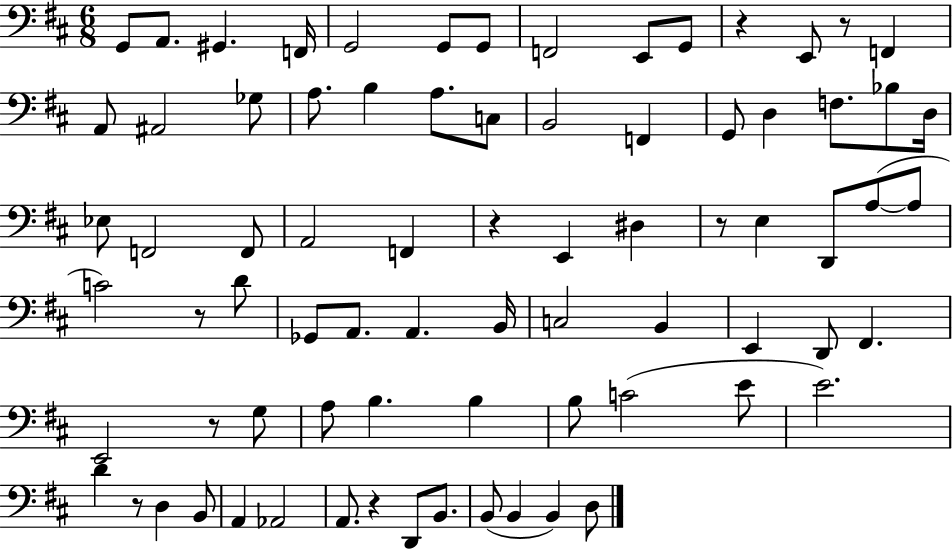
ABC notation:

X:1
T:
M:6/8
L:1/8
K:D clef=bass
G,, A,,3/2 ^G,,3 =F,,/2 | G,,4 G,, G,, | =F,,4 E,, G,, | z2 E,, z =F,,2 |
A,, ^A,,4 _G, | A,3/2 B,2 A,3/2 =C, | B,,4 =F,,2 | G,, D,2 =F,3/2 _B, D,/2 |
_E, =F,,4 =F,, | A,,4 =F,,2 | z2 E,,2 ^D,2 | z E,2 D,, (A,- A, |
=C4) z D | _G,, A,,3/2 A,,3 B,,/2 | =C,4 B,,2 | E,,2 D,, F,,3 |
E,,4 z G, | A, B,3 B,2 | B, (=C4 E | E6) |
D2 z D,2 B,, | A,,2 _A,,4 | A,,3/2 z2 D,, B,,3/2 | (B,, B,,2 B,,2) D, |]